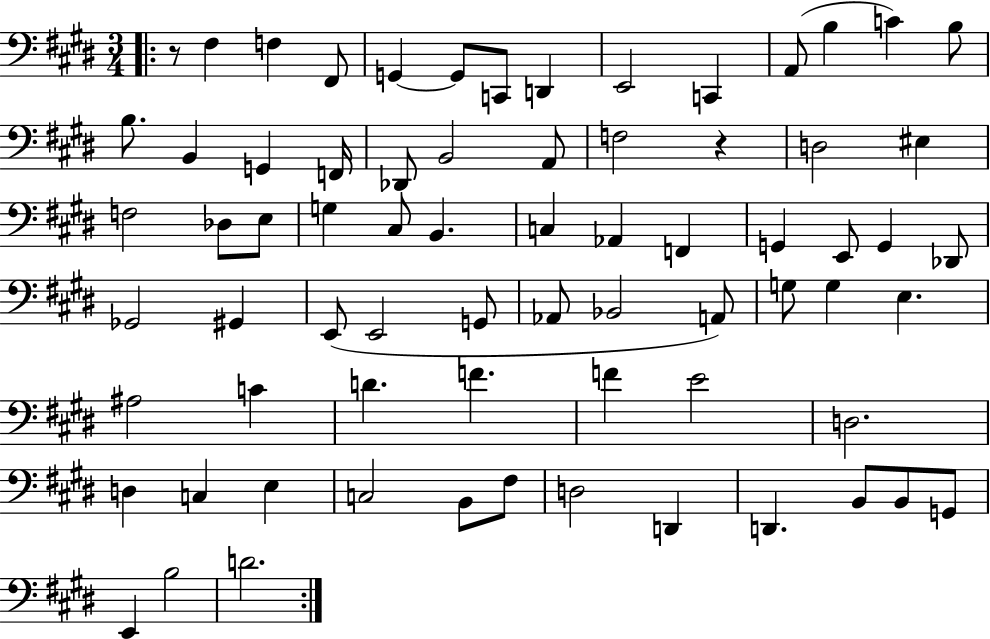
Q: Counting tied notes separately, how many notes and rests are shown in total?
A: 71